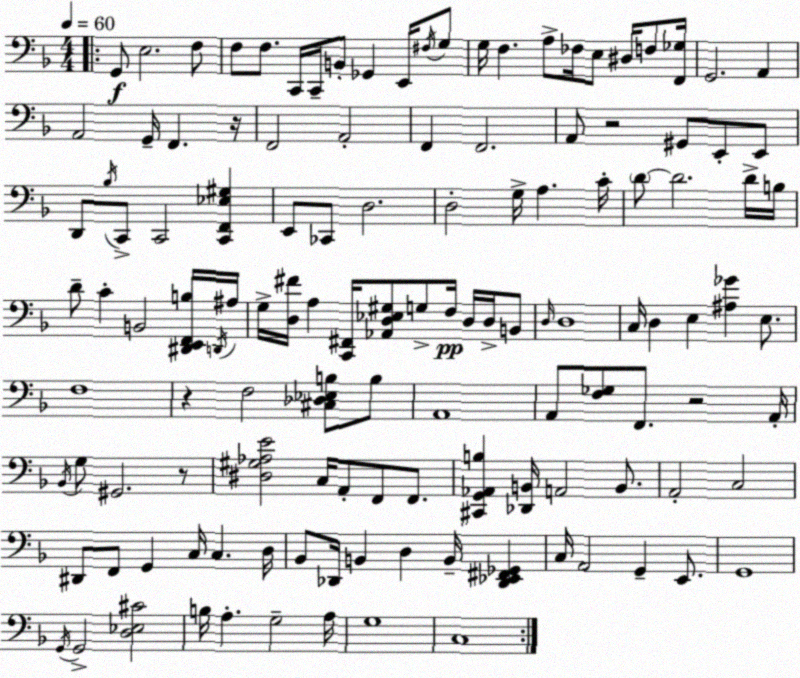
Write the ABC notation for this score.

X:1
T:
M:4/4
L:1/8
Q:1/4=60
K:F clef=bass
|: !f!G,, E,6 F, | F, F,3/2 C,,/2 !tenuto!C,,/2 .=B,, _G,,2 E,,/2 {/^F,/2} =G, | G,/2 F,3 !accent!A, _F,/2 E, ^D,/2 =F, [=F,,_G,]/2 | G,,6 A,,2 |
A,,4 !tenuto!G,,/2 F,,3 z/2 | F,,4 .A,,4 | F,,2 F,,6 | A,, z4 ^G,, .E,, E,, |
D,, {/B,/2} !accent!C,, C,,4 [C,,F,,_E,^G,]2 | E,, _C,, D,6 | .D,4 !accent!G,/2 A,3 .C/2 | D- D6 !accent!D/2 =B,/2 |
!tenuto!D .C2 =B,,4 [^D,,E,,F,,=B,]/2 {/=D,,/2} ^A,/2 | !accent!G,/2 [D,^F]/2 A,2 [C,,^F,,]/2 [_A,,D,_E,^G,] !accent!=G, !pp!=F,/2 D,/2 !accent!D,/2 =B,, | {D,/2} D,8 | C,/2 D,2 E,2 [^A,_G]2 E,3/2 |
F,8 | z2 F,4 [^C,_D,_E,=B,] =B, | A,,8 | A,, [F,_G,] F,,3/2 z4 .A,,/2 |
{/B,,/2} G, ^G,,6 z | [^D,^G,_A,E]4 C,/2 .=A,, F,, F,,3/2 | [^C,,G,,_A,,=B,]2 [_D,,=B,,]/2 =A,,4 =B,,3/2 | .A,,4 C,4 |
^D,, F,, G,,2 C,/2 C,3 =D,/2 | B,, _D,,/2 =B,,2 =D,2 !tenuto!=B,,/2 [_D,,_E,,^F,,_G,,]2 | C,/2 A,,4 !tenuto!G,,2 E,,3/2 | G,,8 |
{/G,,/2} !accent!G,,4 [D,_E,^C]4 | =B,/2 .A,3 !tenuto!G,4 A,/2 | G,8 | C,8 :|